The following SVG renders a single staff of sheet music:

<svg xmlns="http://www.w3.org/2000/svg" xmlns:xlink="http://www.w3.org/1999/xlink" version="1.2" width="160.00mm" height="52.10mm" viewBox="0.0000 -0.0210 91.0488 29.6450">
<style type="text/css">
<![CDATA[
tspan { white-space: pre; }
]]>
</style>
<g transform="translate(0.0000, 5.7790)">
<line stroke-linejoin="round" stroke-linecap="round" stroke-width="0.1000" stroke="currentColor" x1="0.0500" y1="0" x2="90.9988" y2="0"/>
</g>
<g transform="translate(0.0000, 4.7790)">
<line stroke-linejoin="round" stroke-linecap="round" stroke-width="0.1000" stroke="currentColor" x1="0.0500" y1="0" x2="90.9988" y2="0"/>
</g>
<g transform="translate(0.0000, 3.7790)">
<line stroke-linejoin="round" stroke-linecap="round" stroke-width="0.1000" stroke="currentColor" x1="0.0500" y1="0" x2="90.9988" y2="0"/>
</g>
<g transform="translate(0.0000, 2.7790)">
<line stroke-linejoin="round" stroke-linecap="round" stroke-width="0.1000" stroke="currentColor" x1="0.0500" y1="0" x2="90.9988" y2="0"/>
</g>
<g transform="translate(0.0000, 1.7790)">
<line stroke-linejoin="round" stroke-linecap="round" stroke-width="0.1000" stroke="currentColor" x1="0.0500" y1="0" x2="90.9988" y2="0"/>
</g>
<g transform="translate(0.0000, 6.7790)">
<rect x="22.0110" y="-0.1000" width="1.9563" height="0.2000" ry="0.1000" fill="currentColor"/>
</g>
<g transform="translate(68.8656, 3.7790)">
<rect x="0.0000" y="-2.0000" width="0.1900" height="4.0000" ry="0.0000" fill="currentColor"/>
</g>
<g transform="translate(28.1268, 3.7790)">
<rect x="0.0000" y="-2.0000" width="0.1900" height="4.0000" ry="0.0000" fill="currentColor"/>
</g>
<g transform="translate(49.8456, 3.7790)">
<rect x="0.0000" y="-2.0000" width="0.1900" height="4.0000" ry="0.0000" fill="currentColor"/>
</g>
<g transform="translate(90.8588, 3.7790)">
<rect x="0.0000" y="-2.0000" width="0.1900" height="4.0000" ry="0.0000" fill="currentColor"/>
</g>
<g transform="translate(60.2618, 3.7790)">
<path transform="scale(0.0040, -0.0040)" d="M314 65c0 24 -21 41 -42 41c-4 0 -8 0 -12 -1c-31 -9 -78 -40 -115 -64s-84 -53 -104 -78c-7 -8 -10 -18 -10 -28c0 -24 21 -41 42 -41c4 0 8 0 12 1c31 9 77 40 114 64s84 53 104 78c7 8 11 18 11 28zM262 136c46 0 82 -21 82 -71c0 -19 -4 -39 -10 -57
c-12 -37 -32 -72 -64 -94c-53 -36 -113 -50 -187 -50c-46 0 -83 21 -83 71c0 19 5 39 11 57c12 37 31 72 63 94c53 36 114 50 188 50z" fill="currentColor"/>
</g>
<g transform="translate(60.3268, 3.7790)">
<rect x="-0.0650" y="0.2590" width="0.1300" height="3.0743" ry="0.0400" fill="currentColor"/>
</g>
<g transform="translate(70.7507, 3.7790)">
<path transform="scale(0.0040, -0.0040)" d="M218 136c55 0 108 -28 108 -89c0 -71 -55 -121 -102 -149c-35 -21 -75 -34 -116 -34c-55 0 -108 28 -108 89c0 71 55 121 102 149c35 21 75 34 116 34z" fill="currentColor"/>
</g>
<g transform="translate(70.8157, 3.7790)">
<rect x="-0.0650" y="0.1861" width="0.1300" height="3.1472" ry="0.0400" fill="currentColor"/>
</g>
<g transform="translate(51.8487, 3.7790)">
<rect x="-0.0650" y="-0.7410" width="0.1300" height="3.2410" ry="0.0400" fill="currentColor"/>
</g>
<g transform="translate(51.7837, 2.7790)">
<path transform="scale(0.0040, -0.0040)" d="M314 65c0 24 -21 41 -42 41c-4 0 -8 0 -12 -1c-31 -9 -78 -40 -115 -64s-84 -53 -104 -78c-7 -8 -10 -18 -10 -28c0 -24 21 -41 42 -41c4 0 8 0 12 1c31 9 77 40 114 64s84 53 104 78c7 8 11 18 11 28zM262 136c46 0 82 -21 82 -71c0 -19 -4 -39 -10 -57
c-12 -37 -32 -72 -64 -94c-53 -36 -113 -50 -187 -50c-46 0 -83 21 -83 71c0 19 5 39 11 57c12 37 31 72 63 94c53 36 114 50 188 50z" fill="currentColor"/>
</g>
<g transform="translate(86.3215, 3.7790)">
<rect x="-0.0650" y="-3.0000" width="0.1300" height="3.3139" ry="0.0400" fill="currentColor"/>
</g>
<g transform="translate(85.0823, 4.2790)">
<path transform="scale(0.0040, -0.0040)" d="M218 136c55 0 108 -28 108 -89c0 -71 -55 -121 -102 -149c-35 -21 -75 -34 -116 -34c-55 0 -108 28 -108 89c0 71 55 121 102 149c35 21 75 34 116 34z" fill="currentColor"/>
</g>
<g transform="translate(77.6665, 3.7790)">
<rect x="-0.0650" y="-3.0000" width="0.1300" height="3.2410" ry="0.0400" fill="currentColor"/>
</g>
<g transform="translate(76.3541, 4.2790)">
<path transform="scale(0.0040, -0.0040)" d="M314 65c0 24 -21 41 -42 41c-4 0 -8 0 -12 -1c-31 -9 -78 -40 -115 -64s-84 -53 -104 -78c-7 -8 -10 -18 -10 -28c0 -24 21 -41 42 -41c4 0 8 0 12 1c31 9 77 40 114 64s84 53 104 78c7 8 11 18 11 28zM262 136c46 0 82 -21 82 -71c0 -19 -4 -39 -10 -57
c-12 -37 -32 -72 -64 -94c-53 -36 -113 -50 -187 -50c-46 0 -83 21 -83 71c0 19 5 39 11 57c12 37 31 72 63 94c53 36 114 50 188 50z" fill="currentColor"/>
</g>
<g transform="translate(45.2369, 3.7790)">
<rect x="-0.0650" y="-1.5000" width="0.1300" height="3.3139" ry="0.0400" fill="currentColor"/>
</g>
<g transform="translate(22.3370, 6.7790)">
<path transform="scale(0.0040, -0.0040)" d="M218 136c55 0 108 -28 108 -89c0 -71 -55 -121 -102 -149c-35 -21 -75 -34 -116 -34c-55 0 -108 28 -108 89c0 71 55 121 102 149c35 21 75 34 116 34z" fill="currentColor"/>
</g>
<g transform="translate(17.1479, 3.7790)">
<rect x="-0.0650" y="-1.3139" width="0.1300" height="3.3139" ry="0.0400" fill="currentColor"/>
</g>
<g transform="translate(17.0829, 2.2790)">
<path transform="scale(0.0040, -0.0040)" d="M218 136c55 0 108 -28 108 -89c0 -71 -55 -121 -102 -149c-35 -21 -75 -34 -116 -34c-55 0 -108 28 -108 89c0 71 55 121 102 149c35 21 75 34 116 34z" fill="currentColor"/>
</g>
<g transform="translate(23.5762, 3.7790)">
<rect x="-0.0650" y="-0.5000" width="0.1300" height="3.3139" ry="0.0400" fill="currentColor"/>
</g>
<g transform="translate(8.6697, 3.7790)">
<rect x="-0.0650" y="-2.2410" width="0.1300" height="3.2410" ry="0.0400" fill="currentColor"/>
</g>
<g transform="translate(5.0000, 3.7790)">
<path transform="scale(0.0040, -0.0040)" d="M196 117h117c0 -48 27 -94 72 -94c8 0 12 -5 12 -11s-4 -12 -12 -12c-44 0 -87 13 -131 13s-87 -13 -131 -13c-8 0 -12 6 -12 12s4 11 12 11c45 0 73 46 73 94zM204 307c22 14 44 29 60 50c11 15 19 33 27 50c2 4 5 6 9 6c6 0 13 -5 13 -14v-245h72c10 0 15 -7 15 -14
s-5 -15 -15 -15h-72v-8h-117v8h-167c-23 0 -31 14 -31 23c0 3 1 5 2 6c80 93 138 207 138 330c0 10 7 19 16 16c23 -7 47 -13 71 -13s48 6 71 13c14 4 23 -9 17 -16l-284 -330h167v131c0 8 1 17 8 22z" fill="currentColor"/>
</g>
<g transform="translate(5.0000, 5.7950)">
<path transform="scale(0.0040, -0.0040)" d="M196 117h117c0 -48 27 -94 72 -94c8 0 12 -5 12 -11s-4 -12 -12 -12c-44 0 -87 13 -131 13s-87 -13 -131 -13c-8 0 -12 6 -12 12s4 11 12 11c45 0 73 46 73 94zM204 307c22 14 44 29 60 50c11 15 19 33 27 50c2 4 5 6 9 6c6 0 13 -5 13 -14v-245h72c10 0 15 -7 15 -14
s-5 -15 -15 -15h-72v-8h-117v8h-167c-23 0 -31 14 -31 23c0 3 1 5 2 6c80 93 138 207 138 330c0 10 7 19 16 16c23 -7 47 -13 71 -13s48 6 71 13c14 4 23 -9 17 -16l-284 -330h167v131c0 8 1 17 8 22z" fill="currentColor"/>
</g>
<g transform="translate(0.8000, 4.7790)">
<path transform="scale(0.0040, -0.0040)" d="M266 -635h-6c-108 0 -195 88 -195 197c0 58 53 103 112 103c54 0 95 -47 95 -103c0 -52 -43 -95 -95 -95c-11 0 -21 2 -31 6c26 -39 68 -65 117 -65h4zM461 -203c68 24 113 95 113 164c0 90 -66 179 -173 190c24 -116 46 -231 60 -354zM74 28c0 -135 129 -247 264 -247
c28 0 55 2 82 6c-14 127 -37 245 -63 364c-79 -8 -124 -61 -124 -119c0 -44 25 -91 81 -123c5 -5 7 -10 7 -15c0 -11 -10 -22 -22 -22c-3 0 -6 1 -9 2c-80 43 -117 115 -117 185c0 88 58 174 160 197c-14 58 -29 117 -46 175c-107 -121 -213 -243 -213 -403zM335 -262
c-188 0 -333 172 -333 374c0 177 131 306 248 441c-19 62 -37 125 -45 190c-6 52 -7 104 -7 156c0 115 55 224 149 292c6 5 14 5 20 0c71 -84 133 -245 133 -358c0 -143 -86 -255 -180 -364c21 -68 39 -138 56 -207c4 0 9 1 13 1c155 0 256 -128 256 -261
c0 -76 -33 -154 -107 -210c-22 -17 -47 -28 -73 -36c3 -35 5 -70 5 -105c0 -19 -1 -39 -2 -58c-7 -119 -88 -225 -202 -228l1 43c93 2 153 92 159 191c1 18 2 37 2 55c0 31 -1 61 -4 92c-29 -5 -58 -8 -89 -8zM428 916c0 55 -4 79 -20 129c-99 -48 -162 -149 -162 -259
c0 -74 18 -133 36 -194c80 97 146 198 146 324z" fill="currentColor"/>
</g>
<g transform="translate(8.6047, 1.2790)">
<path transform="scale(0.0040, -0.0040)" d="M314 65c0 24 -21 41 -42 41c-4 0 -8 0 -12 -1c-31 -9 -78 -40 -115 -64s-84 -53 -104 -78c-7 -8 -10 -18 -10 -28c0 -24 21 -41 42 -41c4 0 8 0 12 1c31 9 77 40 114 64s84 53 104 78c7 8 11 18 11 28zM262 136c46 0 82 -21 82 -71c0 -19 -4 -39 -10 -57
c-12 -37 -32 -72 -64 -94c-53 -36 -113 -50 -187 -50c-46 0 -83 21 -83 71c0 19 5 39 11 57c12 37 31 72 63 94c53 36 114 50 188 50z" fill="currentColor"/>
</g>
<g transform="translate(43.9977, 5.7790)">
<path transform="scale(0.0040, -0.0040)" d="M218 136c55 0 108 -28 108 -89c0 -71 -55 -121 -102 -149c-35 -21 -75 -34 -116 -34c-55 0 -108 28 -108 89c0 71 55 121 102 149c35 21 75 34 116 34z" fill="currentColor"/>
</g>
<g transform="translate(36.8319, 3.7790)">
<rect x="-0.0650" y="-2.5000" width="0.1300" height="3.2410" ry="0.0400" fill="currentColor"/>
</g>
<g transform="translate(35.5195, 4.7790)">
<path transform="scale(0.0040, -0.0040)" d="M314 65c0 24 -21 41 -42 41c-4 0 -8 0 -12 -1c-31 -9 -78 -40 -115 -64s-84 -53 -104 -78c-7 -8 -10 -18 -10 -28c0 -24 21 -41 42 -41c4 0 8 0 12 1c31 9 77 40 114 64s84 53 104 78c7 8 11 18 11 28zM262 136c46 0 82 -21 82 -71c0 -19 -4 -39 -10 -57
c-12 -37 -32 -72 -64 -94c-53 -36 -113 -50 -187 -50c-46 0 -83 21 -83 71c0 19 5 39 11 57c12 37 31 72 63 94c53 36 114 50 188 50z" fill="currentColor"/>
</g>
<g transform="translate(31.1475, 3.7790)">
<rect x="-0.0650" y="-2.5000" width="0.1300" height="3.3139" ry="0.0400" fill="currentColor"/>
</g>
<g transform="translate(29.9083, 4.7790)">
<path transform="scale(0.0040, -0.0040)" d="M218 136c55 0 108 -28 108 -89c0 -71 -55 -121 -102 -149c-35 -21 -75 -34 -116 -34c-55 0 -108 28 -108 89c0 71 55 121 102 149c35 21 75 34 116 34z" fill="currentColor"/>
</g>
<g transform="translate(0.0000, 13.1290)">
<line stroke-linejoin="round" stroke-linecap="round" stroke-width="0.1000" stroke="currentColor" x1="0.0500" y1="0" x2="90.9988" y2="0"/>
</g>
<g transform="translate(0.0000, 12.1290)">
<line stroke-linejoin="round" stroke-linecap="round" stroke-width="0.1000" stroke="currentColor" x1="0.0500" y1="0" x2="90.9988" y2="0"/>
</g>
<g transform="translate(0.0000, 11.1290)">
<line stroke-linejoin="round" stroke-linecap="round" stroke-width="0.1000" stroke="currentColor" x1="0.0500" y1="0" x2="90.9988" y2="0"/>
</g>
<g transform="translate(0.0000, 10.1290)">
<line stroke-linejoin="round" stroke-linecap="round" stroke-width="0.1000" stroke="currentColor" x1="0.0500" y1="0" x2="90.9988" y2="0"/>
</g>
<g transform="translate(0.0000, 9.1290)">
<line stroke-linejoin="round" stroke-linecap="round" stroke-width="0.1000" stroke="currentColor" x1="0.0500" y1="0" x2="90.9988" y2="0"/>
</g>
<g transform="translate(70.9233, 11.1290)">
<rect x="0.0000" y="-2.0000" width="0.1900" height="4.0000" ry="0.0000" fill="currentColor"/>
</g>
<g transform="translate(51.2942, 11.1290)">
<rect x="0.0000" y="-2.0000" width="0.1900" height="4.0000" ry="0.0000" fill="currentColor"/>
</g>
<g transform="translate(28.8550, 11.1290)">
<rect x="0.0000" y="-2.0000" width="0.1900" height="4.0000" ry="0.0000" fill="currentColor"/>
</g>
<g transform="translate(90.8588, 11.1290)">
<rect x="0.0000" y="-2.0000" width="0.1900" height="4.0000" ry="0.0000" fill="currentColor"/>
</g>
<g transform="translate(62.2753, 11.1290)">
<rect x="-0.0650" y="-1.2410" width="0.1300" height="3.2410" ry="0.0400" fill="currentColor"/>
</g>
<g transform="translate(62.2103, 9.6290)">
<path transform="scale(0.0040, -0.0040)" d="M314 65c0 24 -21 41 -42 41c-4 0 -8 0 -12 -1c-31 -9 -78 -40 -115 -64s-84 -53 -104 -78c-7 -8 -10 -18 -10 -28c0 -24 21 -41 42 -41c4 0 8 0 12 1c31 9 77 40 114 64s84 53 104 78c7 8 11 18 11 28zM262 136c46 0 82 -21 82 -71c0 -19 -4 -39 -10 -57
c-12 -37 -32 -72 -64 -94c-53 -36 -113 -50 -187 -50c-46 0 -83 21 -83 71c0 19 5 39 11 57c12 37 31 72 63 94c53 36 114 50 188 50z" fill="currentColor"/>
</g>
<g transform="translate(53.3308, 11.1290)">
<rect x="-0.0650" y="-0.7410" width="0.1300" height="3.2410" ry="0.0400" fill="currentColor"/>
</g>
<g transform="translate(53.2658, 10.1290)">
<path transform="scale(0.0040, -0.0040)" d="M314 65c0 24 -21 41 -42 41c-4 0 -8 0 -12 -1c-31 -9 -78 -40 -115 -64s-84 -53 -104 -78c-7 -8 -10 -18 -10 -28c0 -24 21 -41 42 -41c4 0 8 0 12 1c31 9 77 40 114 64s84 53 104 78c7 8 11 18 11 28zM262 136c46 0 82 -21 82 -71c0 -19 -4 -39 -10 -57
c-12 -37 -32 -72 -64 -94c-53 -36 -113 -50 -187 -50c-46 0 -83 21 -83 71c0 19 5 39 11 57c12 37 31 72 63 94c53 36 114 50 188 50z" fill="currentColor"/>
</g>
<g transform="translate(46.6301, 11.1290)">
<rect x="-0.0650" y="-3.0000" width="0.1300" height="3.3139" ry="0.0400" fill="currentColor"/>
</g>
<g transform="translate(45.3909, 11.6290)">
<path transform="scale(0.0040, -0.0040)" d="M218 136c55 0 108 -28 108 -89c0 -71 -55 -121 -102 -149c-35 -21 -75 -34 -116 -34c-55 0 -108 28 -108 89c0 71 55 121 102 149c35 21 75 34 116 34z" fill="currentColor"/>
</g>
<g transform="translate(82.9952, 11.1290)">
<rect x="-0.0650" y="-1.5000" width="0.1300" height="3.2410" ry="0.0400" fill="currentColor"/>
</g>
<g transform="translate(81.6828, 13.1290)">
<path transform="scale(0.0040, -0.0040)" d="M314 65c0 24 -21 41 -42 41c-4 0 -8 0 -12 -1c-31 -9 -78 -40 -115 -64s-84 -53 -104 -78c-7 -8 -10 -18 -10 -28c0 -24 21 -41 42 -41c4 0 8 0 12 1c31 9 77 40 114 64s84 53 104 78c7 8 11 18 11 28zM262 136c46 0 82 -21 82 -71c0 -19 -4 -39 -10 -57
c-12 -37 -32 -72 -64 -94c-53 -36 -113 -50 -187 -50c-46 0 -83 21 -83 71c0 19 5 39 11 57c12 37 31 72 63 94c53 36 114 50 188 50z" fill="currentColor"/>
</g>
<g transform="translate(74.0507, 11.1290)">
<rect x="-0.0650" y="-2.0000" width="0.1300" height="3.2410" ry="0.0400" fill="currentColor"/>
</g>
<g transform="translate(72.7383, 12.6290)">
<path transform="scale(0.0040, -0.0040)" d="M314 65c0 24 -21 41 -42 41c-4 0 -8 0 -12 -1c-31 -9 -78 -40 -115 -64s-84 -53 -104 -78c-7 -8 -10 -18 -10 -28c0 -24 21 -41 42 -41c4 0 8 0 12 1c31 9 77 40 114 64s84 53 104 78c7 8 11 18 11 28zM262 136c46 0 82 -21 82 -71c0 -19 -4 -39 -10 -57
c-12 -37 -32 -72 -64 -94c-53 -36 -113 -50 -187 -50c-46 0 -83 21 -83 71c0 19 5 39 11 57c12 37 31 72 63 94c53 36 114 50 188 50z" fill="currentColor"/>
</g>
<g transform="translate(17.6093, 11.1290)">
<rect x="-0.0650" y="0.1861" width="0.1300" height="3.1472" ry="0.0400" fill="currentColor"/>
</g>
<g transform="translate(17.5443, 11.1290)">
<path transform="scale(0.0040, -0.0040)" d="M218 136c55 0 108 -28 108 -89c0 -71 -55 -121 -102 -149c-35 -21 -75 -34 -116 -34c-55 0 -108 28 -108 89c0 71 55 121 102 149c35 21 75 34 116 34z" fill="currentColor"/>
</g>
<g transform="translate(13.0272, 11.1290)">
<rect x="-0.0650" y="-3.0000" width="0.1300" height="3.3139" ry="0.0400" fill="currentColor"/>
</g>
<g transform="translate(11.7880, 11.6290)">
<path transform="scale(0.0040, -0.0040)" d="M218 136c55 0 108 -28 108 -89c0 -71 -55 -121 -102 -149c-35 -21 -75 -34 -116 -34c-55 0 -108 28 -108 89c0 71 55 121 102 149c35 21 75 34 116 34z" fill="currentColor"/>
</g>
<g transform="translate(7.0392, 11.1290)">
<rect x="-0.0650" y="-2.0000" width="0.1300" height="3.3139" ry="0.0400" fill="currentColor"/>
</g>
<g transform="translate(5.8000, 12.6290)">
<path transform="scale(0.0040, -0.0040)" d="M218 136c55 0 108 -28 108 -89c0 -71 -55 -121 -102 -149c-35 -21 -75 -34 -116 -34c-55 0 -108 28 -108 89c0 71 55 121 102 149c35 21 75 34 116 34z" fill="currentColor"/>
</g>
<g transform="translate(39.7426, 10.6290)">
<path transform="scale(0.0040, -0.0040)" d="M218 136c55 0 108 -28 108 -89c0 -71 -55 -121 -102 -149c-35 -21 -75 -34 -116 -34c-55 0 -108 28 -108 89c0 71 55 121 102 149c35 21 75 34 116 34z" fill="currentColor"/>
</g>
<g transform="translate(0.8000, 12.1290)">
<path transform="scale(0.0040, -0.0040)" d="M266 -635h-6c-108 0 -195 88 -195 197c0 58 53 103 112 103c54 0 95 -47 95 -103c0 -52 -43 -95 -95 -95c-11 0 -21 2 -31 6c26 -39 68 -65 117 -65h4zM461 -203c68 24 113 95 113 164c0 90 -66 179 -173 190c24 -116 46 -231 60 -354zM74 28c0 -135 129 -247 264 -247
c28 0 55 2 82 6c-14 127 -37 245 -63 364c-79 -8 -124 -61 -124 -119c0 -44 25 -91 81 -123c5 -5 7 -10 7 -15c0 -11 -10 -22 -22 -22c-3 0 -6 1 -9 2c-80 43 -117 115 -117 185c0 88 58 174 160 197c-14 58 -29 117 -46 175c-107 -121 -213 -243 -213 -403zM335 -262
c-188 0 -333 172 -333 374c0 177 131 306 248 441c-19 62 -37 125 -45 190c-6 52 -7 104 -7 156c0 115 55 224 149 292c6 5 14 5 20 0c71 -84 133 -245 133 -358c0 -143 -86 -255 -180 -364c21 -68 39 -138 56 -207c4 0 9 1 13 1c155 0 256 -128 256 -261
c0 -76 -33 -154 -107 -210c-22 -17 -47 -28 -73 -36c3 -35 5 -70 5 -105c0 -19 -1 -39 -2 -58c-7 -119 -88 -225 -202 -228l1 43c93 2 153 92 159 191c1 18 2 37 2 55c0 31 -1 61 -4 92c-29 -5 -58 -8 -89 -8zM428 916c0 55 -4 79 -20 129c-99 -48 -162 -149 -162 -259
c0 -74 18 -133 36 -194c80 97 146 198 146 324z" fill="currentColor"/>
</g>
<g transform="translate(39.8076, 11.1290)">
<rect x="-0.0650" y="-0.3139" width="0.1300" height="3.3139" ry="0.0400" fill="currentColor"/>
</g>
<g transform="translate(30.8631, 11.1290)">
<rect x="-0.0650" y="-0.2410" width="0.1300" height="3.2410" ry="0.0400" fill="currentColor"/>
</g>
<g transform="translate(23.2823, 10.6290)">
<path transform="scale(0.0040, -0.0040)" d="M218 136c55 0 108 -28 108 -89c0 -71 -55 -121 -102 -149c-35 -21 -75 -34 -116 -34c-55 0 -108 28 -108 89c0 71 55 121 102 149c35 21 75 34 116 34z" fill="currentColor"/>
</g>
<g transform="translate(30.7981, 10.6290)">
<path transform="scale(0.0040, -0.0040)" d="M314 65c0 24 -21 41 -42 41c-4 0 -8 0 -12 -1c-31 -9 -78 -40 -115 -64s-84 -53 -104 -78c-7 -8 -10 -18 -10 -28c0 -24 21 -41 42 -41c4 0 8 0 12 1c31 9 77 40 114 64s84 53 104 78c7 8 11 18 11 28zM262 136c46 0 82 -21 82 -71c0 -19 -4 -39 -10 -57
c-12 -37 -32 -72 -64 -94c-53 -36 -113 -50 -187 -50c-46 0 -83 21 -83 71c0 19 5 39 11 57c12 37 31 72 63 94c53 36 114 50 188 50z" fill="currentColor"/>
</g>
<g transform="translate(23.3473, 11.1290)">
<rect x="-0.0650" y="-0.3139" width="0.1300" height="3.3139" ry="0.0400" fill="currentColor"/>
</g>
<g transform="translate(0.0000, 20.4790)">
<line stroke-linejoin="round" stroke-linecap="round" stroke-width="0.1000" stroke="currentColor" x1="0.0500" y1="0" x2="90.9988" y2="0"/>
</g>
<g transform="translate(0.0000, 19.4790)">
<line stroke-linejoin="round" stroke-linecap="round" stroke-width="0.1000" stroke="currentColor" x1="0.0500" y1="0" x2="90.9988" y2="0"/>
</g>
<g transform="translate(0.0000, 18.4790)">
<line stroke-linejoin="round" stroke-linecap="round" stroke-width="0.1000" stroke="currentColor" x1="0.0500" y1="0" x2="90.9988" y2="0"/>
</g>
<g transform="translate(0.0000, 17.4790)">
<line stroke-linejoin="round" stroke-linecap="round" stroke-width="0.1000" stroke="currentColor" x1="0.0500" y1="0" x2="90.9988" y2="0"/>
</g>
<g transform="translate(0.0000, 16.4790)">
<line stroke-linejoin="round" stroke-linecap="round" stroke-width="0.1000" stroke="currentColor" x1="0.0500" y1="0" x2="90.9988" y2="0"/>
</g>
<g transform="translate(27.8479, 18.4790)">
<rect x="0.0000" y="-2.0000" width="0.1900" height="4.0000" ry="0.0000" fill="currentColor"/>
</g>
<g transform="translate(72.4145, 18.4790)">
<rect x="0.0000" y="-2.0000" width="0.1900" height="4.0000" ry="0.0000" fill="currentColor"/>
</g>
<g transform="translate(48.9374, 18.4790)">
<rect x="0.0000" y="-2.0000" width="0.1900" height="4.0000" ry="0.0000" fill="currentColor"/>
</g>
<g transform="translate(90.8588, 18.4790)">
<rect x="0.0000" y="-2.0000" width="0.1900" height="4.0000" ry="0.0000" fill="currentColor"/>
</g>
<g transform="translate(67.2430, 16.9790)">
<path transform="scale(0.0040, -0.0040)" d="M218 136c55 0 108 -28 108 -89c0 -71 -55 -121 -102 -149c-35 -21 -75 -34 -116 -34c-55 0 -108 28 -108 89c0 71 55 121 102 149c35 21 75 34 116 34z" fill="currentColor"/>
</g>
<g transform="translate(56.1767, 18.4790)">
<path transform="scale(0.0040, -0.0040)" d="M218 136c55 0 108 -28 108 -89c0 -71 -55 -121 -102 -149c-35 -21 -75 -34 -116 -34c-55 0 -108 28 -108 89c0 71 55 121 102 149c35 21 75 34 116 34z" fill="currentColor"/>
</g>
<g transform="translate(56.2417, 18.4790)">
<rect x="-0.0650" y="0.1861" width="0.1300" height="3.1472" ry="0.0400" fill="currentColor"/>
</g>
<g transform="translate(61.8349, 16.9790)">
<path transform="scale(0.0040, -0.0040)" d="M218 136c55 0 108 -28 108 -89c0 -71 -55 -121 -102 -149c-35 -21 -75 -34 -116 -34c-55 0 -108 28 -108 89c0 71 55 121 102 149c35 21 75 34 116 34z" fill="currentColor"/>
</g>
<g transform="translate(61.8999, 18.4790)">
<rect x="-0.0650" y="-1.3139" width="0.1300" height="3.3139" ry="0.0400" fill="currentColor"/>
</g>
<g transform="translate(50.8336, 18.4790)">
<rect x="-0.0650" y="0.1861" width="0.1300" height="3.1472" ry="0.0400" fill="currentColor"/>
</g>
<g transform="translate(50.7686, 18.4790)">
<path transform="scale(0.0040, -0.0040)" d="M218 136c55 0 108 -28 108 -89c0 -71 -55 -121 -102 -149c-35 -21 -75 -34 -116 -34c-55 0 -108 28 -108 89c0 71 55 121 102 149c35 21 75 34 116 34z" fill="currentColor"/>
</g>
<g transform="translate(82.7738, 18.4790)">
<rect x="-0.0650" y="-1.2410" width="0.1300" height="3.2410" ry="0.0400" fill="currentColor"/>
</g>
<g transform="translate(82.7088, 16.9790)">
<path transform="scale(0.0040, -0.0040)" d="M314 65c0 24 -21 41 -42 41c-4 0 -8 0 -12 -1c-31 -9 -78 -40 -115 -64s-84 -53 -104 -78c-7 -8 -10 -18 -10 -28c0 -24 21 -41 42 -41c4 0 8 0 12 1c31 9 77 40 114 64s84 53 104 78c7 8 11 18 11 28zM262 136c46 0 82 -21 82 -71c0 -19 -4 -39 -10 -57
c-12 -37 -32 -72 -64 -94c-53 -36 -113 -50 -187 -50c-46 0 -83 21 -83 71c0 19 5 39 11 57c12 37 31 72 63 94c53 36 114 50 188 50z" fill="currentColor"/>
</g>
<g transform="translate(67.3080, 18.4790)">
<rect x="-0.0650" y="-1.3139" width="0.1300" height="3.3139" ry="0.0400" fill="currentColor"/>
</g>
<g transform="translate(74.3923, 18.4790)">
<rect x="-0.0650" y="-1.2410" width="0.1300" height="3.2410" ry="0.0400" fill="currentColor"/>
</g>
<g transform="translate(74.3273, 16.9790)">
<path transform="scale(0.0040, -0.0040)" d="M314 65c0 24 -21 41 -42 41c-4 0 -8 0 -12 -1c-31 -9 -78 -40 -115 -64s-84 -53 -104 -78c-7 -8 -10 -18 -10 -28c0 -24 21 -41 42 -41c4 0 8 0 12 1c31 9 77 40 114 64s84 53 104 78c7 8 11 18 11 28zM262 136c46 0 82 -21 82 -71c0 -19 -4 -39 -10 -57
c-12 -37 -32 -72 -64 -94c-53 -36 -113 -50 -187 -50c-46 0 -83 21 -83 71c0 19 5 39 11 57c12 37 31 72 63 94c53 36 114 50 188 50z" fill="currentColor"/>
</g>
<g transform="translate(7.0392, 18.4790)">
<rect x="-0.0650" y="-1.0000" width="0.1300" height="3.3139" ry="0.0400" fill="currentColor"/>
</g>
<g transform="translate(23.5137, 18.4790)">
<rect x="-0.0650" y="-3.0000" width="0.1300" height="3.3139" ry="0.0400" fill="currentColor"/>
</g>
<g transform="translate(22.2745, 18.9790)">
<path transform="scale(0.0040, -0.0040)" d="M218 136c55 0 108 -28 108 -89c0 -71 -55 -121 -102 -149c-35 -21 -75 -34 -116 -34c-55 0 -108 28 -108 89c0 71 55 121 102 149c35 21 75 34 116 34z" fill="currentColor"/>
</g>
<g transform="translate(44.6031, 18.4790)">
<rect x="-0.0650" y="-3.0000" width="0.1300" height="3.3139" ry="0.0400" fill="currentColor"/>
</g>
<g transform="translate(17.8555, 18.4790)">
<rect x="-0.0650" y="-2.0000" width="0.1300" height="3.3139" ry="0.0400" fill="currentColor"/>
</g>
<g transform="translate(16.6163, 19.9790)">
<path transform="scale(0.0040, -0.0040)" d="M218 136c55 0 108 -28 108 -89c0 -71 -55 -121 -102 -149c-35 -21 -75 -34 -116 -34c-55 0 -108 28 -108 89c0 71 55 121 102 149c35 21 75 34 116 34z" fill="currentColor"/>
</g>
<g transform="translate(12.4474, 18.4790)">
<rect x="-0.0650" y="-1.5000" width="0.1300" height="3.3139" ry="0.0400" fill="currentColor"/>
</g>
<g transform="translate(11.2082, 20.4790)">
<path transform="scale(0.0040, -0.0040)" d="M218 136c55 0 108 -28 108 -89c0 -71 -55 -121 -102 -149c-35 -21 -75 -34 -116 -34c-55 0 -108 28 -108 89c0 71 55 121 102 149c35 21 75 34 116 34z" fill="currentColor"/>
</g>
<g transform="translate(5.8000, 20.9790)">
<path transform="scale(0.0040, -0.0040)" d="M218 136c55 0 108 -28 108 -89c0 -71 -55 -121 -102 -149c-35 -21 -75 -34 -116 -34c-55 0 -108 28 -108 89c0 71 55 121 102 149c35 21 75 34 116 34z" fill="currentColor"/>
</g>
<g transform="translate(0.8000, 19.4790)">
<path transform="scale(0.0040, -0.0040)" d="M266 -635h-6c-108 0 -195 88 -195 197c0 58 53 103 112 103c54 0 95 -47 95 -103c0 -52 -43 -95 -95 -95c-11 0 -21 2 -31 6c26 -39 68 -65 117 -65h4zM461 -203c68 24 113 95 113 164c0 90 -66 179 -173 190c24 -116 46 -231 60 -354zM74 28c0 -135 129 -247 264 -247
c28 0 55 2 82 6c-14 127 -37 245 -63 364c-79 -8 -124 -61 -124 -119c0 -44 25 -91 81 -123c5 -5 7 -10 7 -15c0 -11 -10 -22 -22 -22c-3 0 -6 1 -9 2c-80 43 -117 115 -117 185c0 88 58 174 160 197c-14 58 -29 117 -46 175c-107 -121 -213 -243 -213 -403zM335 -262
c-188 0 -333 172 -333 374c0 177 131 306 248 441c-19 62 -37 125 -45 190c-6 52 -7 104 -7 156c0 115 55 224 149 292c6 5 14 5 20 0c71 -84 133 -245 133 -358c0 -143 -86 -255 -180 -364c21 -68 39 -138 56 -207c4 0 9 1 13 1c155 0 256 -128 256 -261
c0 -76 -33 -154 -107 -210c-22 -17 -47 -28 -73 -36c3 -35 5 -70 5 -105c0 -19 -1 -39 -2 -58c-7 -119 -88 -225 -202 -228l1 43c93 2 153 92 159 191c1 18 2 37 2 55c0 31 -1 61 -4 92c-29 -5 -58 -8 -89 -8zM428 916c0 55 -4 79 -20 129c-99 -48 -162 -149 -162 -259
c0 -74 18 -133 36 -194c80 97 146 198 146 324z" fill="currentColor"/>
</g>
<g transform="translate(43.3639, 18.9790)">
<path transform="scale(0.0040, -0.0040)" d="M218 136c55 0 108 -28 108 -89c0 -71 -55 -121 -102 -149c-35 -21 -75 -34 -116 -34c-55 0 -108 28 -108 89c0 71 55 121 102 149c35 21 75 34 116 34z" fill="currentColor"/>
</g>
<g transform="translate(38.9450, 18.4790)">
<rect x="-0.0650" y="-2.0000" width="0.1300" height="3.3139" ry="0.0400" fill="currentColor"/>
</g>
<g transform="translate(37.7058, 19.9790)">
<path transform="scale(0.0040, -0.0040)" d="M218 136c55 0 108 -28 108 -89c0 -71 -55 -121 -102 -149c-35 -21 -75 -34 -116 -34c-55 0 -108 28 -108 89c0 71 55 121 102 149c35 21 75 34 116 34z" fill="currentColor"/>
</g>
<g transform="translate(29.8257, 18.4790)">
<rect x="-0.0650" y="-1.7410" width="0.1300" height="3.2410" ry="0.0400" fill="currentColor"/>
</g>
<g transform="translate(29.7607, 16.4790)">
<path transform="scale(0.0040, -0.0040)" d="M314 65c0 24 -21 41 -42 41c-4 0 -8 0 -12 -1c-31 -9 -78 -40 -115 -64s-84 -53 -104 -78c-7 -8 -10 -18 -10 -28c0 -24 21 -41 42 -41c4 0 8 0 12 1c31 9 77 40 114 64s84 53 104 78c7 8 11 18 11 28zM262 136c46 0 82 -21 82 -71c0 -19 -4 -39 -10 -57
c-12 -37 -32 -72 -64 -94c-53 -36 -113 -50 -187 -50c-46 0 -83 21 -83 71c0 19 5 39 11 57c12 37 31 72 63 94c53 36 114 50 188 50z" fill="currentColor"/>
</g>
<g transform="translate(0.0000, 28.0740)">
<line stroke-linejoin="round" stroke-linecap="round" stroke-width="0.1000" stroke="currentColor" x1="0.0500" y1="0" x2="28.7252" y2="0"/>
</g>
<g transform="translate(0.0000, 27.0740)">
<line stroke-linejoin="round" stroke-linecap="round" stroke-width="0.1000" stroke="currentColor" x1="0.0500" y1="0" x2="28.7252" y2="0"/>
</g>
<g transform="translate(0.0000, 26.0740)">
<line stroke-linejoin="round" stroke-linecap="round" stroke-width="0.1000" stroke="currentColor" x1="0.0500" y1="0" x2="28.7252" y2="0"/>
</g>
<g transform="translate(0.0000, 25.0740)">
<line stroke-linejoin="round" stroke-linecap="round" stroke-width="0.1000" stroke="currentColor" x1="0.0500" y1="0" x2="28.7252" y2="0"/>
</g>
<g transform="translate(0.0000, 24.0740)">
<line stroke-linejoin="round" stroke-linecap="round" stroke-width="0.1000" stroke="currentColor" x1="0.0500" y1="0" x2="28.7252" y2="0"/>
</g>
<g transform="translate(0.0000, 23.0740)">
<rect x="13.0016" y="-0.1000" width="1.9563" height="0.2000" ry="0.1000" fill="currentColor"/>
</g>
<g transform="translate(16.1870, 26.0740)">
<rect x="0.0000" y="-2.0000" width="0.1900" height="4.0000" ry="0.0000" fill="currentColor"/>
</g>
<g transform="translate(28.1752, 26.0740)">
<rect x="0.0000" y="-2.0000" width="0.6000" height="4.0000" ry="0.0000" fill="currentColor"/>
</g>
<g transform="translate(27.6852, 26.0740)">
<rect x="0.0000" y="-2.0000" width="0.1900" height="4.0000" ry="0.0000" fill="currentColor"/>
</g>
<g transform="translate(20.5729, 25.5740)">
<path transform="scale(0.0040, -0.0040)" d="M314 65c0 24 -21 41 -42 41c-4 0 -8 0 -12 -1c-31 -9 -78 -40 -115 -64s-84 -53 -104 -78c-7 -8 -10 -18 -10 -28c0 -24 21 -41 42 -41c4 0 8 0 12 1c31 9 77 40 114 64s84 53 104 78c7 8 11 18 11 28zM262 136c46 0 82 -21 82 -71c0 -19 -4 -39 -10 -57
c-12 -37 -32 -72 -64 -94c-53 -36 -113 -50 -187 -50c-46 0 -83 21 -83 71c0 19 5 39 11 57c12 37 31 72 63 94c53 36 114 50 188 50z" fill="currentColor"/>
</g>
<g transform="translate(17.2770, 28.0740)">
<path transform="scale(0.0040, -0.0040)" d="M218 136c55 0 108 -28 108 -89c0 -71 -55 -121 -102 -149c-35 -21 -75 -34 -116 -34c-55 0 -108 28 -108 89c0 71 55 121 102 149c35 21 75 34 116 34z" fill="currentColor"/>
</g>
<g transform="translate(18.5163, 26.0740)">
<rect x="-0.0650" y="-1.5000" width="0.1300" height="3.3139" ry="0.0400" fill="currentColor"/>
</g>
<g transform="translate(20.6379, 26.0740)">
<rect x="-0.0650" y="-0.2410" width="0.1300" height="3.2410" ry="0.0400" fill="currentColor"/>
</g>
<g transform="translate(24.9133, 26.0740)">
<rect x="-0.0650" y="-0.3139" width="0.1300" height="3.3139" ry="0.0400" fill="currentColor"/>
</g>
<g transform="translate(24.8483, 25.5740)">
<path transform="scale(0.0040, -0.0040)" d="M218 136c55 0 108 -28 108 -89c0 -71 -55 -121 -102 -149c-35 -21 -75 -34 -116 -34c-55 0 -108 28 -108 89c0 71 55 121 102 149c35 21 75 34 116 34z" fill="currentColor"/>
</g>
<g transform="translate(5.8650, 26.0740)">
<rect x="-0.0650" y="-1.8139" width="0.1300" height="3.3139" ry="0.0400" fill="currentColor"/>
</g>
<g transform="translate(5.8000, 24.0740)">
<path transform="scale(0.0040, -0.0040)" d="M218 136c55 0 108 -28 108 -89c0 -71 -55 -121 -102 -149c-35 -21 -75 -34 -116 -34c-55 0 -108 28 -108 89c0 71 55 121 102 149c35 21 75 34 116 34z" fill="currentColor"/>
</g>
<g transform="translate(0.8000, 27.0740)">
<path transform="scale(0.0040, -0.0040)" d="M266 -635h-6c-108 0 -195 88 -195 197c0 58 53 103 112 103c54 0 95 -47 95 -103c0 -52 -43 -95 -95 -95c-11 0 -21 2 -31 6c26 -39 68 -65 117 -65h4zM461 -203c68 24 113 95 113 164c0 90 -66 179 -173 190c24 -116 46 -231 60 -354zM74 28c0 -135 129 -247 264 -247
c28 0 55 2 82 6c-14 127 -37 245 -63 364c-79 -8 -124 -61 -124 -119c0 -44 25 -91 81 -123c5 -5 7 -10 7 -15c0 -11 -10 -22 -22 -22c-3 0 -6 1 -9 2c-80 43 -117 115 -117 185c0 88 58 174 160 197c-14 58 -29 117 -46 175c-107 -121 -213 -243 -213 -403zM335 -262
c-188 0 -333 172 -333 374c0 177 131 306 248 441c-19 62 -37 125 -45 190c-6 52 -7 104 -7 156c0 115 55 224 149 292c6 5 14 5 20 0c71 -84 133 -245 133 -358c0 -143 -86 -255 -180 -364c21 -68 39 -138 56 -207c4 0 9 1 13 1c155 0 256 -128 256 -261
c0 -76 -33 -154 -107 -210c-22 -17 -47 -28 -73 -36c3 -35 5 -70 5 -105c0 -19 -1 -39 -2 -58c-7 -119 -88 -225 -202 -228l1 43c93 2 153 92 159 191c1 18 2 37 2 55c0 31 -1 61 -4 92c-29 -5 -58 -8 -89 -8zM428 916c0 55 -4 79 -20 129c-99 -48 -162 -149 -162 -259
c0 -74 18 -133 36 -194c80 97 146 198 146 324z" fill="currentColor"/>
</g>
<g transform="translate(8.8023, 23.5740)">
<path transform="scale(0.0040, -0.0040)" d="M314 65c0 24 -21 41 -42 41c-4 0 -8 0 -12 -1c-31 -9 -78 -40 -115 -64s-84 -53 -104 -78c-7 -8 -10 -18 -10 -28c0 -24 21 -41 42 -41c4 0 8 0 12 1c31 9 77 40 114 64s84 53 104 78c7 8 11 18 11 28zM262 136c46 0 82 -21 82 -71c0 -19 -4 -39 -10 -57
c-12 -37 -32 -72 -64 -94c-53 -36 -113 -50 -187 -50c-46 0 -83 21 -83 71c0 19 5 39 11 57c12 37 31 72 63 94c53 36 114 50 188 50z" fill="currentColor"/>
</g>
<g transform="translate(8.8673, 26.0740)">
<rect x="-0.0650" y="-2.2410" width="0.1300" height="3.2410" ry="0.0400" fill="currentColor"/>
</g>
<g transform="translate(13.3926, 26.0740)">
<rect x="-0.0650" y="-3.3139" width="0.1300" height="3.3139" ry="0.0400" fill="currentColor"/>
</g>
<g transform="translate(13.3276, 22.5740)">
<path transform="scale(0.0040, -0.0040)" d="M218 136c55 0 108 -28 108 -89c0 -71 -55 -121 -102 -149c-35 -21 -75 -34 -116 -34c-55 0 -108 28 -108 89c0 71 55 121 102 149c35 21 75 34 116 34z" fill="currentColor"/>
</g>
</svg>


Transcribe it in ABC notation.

X:1
T:
M:4/4
L:1/8
K:C
g4 e2 C2 | G2 G4 E2 | d4 B4 | B2 A4 A2 |
F2 A2 B2 c2 | c4 c2 A2 | d4 e4 | F4 E4 |
D2 E2 F2 A2 | f4 F2 A2 | B2 B2 e2 e2 | e4 e4 |
f2 g4 b2 | E2 c4 c2 |]